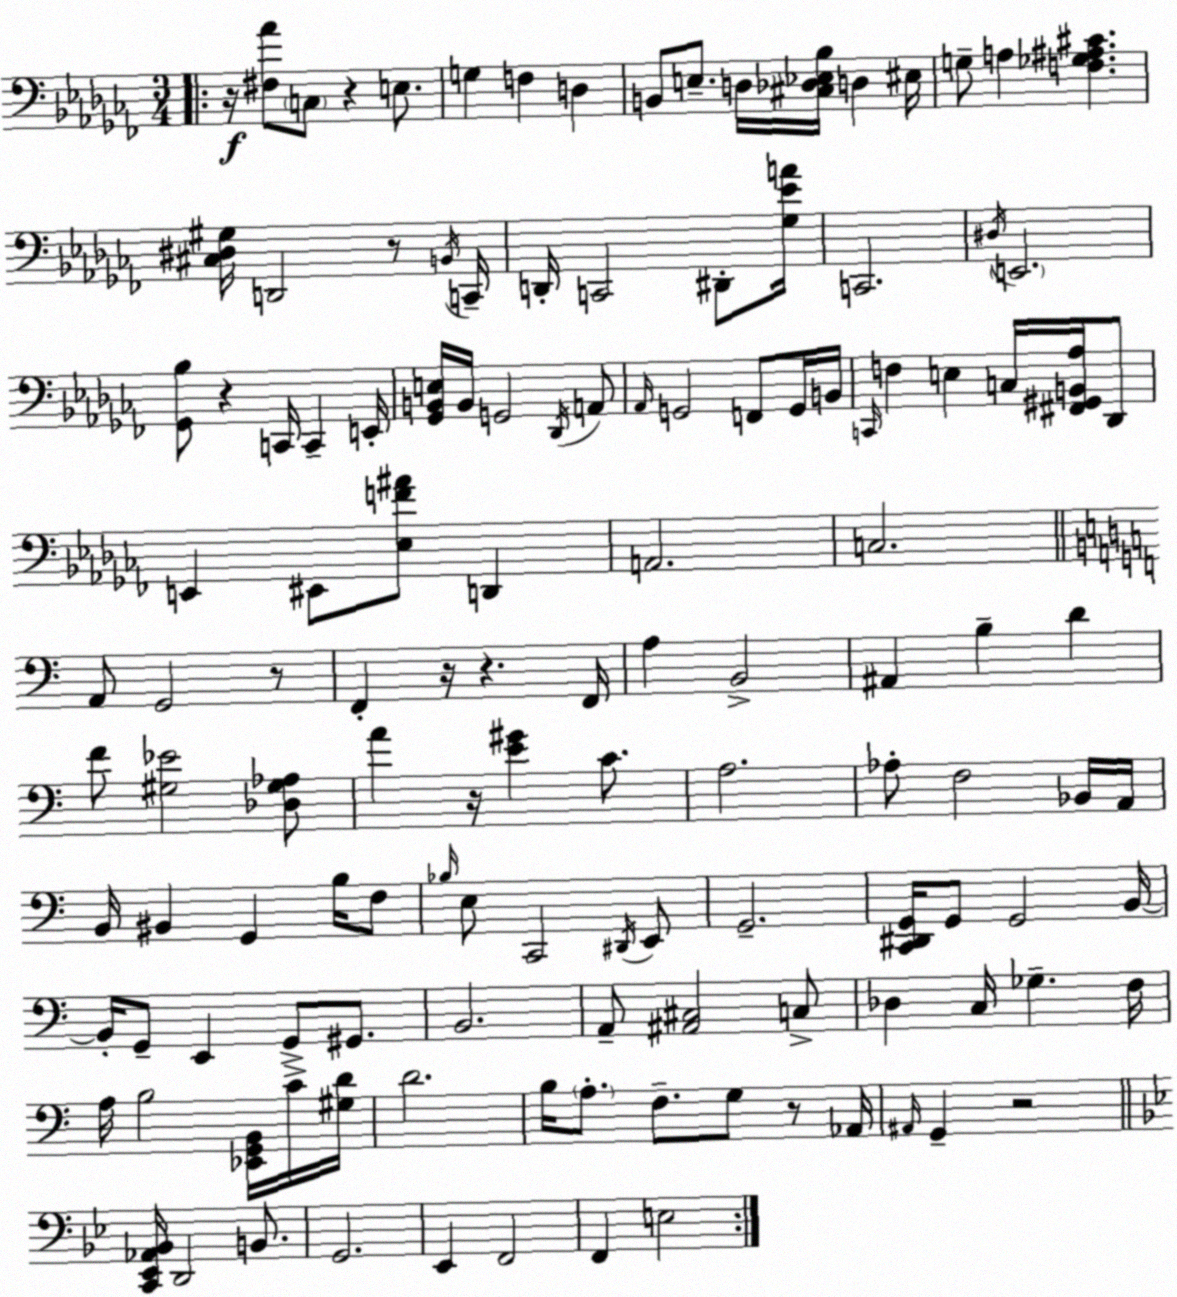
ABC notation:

X:1
T:
M:3/4
L:1/8
K:Abm clef=bass
|: !f!z/2 [^F,A] =C, z2 =E,3/2 | =G,2 =F,2 =D,2 | =B,, !tenuto!=E,3/2 =D,/2 [^C,_D,_E,_B,]/2 =D,2 ^E,/2 | !tenuto!=G, =A,2 [=F,_G,^A,^C]3 |
[^C,^D,^G,]/2 =D,,4 z {/=B,,/2} !tenuto!=C,,/2 | .=D,,/2 =C,,4 .^D,, [G,E=A]/2 | =C,,6 | {/^D,/2} =E,,6 |
[G,,B,] z2 =C,,/2 !tenuto!=C,,2 .=E,,/2 | [G,,=B,,=E,]/2 =B,,/2 =G,,4 {/D,,/2} =A,, | {A,,/2} =G,,4 =F,, =G,,/2 =B,,/2 | {=C,,/2} =F,2 =E,2 =C,/2 [^F,,^G,,=B,,A,]/2 D,, |
=E,,2 ^E,, [_E,=F^A] =D,,2 | =A,,6 | =C,6 ||
K:C clef=bass
A,, G,,4 z | .F,,2 z/2 z3 F,,/2 | A,2 !accent!B,,4 | ^A,,2 !tenuto!B,2 D2 |
F [^G,_E]4 [_D,^G,_A,] | A2 z/2 [E^G]2 C3/2 | A,6 | ._A, F,4 _B,,/2 =A,,/2 |
B,,/2 ^B,,2 G,,2 =B,/2 F, | {_B,/2} E, C,,4 {/^D,,/2} E,, | !tenuto!G,,6 | [C,,^D,,G,,]/2 G,, G,,4 B,,/2- |
.B,,/2 !tenuto!G,, E,,2 !accent!G,, ^G,,3/2 | B,,6 | !tenuto!A,, [^A,,^C,]4 !accent!=C, | _D,2 C,/2 !tenuto!_G,3 F,/2 |
A,/2 B,4 [_E,,G,,B,,]/2 !accent!C/2 [^G,D]/2 | D6 | B,/2 .A,3/2 !tenuto!F,3/2 G, z _A,,/2 | {^A,,/2} !tenuto!G,,2 z4 ||
K:Bb clef=bass
[C,,E,,_A,,B,,]/2 D,,4 =B,,3/2 | G,,6 | E,,2 F,,4 | F,,2 =E,4 :|